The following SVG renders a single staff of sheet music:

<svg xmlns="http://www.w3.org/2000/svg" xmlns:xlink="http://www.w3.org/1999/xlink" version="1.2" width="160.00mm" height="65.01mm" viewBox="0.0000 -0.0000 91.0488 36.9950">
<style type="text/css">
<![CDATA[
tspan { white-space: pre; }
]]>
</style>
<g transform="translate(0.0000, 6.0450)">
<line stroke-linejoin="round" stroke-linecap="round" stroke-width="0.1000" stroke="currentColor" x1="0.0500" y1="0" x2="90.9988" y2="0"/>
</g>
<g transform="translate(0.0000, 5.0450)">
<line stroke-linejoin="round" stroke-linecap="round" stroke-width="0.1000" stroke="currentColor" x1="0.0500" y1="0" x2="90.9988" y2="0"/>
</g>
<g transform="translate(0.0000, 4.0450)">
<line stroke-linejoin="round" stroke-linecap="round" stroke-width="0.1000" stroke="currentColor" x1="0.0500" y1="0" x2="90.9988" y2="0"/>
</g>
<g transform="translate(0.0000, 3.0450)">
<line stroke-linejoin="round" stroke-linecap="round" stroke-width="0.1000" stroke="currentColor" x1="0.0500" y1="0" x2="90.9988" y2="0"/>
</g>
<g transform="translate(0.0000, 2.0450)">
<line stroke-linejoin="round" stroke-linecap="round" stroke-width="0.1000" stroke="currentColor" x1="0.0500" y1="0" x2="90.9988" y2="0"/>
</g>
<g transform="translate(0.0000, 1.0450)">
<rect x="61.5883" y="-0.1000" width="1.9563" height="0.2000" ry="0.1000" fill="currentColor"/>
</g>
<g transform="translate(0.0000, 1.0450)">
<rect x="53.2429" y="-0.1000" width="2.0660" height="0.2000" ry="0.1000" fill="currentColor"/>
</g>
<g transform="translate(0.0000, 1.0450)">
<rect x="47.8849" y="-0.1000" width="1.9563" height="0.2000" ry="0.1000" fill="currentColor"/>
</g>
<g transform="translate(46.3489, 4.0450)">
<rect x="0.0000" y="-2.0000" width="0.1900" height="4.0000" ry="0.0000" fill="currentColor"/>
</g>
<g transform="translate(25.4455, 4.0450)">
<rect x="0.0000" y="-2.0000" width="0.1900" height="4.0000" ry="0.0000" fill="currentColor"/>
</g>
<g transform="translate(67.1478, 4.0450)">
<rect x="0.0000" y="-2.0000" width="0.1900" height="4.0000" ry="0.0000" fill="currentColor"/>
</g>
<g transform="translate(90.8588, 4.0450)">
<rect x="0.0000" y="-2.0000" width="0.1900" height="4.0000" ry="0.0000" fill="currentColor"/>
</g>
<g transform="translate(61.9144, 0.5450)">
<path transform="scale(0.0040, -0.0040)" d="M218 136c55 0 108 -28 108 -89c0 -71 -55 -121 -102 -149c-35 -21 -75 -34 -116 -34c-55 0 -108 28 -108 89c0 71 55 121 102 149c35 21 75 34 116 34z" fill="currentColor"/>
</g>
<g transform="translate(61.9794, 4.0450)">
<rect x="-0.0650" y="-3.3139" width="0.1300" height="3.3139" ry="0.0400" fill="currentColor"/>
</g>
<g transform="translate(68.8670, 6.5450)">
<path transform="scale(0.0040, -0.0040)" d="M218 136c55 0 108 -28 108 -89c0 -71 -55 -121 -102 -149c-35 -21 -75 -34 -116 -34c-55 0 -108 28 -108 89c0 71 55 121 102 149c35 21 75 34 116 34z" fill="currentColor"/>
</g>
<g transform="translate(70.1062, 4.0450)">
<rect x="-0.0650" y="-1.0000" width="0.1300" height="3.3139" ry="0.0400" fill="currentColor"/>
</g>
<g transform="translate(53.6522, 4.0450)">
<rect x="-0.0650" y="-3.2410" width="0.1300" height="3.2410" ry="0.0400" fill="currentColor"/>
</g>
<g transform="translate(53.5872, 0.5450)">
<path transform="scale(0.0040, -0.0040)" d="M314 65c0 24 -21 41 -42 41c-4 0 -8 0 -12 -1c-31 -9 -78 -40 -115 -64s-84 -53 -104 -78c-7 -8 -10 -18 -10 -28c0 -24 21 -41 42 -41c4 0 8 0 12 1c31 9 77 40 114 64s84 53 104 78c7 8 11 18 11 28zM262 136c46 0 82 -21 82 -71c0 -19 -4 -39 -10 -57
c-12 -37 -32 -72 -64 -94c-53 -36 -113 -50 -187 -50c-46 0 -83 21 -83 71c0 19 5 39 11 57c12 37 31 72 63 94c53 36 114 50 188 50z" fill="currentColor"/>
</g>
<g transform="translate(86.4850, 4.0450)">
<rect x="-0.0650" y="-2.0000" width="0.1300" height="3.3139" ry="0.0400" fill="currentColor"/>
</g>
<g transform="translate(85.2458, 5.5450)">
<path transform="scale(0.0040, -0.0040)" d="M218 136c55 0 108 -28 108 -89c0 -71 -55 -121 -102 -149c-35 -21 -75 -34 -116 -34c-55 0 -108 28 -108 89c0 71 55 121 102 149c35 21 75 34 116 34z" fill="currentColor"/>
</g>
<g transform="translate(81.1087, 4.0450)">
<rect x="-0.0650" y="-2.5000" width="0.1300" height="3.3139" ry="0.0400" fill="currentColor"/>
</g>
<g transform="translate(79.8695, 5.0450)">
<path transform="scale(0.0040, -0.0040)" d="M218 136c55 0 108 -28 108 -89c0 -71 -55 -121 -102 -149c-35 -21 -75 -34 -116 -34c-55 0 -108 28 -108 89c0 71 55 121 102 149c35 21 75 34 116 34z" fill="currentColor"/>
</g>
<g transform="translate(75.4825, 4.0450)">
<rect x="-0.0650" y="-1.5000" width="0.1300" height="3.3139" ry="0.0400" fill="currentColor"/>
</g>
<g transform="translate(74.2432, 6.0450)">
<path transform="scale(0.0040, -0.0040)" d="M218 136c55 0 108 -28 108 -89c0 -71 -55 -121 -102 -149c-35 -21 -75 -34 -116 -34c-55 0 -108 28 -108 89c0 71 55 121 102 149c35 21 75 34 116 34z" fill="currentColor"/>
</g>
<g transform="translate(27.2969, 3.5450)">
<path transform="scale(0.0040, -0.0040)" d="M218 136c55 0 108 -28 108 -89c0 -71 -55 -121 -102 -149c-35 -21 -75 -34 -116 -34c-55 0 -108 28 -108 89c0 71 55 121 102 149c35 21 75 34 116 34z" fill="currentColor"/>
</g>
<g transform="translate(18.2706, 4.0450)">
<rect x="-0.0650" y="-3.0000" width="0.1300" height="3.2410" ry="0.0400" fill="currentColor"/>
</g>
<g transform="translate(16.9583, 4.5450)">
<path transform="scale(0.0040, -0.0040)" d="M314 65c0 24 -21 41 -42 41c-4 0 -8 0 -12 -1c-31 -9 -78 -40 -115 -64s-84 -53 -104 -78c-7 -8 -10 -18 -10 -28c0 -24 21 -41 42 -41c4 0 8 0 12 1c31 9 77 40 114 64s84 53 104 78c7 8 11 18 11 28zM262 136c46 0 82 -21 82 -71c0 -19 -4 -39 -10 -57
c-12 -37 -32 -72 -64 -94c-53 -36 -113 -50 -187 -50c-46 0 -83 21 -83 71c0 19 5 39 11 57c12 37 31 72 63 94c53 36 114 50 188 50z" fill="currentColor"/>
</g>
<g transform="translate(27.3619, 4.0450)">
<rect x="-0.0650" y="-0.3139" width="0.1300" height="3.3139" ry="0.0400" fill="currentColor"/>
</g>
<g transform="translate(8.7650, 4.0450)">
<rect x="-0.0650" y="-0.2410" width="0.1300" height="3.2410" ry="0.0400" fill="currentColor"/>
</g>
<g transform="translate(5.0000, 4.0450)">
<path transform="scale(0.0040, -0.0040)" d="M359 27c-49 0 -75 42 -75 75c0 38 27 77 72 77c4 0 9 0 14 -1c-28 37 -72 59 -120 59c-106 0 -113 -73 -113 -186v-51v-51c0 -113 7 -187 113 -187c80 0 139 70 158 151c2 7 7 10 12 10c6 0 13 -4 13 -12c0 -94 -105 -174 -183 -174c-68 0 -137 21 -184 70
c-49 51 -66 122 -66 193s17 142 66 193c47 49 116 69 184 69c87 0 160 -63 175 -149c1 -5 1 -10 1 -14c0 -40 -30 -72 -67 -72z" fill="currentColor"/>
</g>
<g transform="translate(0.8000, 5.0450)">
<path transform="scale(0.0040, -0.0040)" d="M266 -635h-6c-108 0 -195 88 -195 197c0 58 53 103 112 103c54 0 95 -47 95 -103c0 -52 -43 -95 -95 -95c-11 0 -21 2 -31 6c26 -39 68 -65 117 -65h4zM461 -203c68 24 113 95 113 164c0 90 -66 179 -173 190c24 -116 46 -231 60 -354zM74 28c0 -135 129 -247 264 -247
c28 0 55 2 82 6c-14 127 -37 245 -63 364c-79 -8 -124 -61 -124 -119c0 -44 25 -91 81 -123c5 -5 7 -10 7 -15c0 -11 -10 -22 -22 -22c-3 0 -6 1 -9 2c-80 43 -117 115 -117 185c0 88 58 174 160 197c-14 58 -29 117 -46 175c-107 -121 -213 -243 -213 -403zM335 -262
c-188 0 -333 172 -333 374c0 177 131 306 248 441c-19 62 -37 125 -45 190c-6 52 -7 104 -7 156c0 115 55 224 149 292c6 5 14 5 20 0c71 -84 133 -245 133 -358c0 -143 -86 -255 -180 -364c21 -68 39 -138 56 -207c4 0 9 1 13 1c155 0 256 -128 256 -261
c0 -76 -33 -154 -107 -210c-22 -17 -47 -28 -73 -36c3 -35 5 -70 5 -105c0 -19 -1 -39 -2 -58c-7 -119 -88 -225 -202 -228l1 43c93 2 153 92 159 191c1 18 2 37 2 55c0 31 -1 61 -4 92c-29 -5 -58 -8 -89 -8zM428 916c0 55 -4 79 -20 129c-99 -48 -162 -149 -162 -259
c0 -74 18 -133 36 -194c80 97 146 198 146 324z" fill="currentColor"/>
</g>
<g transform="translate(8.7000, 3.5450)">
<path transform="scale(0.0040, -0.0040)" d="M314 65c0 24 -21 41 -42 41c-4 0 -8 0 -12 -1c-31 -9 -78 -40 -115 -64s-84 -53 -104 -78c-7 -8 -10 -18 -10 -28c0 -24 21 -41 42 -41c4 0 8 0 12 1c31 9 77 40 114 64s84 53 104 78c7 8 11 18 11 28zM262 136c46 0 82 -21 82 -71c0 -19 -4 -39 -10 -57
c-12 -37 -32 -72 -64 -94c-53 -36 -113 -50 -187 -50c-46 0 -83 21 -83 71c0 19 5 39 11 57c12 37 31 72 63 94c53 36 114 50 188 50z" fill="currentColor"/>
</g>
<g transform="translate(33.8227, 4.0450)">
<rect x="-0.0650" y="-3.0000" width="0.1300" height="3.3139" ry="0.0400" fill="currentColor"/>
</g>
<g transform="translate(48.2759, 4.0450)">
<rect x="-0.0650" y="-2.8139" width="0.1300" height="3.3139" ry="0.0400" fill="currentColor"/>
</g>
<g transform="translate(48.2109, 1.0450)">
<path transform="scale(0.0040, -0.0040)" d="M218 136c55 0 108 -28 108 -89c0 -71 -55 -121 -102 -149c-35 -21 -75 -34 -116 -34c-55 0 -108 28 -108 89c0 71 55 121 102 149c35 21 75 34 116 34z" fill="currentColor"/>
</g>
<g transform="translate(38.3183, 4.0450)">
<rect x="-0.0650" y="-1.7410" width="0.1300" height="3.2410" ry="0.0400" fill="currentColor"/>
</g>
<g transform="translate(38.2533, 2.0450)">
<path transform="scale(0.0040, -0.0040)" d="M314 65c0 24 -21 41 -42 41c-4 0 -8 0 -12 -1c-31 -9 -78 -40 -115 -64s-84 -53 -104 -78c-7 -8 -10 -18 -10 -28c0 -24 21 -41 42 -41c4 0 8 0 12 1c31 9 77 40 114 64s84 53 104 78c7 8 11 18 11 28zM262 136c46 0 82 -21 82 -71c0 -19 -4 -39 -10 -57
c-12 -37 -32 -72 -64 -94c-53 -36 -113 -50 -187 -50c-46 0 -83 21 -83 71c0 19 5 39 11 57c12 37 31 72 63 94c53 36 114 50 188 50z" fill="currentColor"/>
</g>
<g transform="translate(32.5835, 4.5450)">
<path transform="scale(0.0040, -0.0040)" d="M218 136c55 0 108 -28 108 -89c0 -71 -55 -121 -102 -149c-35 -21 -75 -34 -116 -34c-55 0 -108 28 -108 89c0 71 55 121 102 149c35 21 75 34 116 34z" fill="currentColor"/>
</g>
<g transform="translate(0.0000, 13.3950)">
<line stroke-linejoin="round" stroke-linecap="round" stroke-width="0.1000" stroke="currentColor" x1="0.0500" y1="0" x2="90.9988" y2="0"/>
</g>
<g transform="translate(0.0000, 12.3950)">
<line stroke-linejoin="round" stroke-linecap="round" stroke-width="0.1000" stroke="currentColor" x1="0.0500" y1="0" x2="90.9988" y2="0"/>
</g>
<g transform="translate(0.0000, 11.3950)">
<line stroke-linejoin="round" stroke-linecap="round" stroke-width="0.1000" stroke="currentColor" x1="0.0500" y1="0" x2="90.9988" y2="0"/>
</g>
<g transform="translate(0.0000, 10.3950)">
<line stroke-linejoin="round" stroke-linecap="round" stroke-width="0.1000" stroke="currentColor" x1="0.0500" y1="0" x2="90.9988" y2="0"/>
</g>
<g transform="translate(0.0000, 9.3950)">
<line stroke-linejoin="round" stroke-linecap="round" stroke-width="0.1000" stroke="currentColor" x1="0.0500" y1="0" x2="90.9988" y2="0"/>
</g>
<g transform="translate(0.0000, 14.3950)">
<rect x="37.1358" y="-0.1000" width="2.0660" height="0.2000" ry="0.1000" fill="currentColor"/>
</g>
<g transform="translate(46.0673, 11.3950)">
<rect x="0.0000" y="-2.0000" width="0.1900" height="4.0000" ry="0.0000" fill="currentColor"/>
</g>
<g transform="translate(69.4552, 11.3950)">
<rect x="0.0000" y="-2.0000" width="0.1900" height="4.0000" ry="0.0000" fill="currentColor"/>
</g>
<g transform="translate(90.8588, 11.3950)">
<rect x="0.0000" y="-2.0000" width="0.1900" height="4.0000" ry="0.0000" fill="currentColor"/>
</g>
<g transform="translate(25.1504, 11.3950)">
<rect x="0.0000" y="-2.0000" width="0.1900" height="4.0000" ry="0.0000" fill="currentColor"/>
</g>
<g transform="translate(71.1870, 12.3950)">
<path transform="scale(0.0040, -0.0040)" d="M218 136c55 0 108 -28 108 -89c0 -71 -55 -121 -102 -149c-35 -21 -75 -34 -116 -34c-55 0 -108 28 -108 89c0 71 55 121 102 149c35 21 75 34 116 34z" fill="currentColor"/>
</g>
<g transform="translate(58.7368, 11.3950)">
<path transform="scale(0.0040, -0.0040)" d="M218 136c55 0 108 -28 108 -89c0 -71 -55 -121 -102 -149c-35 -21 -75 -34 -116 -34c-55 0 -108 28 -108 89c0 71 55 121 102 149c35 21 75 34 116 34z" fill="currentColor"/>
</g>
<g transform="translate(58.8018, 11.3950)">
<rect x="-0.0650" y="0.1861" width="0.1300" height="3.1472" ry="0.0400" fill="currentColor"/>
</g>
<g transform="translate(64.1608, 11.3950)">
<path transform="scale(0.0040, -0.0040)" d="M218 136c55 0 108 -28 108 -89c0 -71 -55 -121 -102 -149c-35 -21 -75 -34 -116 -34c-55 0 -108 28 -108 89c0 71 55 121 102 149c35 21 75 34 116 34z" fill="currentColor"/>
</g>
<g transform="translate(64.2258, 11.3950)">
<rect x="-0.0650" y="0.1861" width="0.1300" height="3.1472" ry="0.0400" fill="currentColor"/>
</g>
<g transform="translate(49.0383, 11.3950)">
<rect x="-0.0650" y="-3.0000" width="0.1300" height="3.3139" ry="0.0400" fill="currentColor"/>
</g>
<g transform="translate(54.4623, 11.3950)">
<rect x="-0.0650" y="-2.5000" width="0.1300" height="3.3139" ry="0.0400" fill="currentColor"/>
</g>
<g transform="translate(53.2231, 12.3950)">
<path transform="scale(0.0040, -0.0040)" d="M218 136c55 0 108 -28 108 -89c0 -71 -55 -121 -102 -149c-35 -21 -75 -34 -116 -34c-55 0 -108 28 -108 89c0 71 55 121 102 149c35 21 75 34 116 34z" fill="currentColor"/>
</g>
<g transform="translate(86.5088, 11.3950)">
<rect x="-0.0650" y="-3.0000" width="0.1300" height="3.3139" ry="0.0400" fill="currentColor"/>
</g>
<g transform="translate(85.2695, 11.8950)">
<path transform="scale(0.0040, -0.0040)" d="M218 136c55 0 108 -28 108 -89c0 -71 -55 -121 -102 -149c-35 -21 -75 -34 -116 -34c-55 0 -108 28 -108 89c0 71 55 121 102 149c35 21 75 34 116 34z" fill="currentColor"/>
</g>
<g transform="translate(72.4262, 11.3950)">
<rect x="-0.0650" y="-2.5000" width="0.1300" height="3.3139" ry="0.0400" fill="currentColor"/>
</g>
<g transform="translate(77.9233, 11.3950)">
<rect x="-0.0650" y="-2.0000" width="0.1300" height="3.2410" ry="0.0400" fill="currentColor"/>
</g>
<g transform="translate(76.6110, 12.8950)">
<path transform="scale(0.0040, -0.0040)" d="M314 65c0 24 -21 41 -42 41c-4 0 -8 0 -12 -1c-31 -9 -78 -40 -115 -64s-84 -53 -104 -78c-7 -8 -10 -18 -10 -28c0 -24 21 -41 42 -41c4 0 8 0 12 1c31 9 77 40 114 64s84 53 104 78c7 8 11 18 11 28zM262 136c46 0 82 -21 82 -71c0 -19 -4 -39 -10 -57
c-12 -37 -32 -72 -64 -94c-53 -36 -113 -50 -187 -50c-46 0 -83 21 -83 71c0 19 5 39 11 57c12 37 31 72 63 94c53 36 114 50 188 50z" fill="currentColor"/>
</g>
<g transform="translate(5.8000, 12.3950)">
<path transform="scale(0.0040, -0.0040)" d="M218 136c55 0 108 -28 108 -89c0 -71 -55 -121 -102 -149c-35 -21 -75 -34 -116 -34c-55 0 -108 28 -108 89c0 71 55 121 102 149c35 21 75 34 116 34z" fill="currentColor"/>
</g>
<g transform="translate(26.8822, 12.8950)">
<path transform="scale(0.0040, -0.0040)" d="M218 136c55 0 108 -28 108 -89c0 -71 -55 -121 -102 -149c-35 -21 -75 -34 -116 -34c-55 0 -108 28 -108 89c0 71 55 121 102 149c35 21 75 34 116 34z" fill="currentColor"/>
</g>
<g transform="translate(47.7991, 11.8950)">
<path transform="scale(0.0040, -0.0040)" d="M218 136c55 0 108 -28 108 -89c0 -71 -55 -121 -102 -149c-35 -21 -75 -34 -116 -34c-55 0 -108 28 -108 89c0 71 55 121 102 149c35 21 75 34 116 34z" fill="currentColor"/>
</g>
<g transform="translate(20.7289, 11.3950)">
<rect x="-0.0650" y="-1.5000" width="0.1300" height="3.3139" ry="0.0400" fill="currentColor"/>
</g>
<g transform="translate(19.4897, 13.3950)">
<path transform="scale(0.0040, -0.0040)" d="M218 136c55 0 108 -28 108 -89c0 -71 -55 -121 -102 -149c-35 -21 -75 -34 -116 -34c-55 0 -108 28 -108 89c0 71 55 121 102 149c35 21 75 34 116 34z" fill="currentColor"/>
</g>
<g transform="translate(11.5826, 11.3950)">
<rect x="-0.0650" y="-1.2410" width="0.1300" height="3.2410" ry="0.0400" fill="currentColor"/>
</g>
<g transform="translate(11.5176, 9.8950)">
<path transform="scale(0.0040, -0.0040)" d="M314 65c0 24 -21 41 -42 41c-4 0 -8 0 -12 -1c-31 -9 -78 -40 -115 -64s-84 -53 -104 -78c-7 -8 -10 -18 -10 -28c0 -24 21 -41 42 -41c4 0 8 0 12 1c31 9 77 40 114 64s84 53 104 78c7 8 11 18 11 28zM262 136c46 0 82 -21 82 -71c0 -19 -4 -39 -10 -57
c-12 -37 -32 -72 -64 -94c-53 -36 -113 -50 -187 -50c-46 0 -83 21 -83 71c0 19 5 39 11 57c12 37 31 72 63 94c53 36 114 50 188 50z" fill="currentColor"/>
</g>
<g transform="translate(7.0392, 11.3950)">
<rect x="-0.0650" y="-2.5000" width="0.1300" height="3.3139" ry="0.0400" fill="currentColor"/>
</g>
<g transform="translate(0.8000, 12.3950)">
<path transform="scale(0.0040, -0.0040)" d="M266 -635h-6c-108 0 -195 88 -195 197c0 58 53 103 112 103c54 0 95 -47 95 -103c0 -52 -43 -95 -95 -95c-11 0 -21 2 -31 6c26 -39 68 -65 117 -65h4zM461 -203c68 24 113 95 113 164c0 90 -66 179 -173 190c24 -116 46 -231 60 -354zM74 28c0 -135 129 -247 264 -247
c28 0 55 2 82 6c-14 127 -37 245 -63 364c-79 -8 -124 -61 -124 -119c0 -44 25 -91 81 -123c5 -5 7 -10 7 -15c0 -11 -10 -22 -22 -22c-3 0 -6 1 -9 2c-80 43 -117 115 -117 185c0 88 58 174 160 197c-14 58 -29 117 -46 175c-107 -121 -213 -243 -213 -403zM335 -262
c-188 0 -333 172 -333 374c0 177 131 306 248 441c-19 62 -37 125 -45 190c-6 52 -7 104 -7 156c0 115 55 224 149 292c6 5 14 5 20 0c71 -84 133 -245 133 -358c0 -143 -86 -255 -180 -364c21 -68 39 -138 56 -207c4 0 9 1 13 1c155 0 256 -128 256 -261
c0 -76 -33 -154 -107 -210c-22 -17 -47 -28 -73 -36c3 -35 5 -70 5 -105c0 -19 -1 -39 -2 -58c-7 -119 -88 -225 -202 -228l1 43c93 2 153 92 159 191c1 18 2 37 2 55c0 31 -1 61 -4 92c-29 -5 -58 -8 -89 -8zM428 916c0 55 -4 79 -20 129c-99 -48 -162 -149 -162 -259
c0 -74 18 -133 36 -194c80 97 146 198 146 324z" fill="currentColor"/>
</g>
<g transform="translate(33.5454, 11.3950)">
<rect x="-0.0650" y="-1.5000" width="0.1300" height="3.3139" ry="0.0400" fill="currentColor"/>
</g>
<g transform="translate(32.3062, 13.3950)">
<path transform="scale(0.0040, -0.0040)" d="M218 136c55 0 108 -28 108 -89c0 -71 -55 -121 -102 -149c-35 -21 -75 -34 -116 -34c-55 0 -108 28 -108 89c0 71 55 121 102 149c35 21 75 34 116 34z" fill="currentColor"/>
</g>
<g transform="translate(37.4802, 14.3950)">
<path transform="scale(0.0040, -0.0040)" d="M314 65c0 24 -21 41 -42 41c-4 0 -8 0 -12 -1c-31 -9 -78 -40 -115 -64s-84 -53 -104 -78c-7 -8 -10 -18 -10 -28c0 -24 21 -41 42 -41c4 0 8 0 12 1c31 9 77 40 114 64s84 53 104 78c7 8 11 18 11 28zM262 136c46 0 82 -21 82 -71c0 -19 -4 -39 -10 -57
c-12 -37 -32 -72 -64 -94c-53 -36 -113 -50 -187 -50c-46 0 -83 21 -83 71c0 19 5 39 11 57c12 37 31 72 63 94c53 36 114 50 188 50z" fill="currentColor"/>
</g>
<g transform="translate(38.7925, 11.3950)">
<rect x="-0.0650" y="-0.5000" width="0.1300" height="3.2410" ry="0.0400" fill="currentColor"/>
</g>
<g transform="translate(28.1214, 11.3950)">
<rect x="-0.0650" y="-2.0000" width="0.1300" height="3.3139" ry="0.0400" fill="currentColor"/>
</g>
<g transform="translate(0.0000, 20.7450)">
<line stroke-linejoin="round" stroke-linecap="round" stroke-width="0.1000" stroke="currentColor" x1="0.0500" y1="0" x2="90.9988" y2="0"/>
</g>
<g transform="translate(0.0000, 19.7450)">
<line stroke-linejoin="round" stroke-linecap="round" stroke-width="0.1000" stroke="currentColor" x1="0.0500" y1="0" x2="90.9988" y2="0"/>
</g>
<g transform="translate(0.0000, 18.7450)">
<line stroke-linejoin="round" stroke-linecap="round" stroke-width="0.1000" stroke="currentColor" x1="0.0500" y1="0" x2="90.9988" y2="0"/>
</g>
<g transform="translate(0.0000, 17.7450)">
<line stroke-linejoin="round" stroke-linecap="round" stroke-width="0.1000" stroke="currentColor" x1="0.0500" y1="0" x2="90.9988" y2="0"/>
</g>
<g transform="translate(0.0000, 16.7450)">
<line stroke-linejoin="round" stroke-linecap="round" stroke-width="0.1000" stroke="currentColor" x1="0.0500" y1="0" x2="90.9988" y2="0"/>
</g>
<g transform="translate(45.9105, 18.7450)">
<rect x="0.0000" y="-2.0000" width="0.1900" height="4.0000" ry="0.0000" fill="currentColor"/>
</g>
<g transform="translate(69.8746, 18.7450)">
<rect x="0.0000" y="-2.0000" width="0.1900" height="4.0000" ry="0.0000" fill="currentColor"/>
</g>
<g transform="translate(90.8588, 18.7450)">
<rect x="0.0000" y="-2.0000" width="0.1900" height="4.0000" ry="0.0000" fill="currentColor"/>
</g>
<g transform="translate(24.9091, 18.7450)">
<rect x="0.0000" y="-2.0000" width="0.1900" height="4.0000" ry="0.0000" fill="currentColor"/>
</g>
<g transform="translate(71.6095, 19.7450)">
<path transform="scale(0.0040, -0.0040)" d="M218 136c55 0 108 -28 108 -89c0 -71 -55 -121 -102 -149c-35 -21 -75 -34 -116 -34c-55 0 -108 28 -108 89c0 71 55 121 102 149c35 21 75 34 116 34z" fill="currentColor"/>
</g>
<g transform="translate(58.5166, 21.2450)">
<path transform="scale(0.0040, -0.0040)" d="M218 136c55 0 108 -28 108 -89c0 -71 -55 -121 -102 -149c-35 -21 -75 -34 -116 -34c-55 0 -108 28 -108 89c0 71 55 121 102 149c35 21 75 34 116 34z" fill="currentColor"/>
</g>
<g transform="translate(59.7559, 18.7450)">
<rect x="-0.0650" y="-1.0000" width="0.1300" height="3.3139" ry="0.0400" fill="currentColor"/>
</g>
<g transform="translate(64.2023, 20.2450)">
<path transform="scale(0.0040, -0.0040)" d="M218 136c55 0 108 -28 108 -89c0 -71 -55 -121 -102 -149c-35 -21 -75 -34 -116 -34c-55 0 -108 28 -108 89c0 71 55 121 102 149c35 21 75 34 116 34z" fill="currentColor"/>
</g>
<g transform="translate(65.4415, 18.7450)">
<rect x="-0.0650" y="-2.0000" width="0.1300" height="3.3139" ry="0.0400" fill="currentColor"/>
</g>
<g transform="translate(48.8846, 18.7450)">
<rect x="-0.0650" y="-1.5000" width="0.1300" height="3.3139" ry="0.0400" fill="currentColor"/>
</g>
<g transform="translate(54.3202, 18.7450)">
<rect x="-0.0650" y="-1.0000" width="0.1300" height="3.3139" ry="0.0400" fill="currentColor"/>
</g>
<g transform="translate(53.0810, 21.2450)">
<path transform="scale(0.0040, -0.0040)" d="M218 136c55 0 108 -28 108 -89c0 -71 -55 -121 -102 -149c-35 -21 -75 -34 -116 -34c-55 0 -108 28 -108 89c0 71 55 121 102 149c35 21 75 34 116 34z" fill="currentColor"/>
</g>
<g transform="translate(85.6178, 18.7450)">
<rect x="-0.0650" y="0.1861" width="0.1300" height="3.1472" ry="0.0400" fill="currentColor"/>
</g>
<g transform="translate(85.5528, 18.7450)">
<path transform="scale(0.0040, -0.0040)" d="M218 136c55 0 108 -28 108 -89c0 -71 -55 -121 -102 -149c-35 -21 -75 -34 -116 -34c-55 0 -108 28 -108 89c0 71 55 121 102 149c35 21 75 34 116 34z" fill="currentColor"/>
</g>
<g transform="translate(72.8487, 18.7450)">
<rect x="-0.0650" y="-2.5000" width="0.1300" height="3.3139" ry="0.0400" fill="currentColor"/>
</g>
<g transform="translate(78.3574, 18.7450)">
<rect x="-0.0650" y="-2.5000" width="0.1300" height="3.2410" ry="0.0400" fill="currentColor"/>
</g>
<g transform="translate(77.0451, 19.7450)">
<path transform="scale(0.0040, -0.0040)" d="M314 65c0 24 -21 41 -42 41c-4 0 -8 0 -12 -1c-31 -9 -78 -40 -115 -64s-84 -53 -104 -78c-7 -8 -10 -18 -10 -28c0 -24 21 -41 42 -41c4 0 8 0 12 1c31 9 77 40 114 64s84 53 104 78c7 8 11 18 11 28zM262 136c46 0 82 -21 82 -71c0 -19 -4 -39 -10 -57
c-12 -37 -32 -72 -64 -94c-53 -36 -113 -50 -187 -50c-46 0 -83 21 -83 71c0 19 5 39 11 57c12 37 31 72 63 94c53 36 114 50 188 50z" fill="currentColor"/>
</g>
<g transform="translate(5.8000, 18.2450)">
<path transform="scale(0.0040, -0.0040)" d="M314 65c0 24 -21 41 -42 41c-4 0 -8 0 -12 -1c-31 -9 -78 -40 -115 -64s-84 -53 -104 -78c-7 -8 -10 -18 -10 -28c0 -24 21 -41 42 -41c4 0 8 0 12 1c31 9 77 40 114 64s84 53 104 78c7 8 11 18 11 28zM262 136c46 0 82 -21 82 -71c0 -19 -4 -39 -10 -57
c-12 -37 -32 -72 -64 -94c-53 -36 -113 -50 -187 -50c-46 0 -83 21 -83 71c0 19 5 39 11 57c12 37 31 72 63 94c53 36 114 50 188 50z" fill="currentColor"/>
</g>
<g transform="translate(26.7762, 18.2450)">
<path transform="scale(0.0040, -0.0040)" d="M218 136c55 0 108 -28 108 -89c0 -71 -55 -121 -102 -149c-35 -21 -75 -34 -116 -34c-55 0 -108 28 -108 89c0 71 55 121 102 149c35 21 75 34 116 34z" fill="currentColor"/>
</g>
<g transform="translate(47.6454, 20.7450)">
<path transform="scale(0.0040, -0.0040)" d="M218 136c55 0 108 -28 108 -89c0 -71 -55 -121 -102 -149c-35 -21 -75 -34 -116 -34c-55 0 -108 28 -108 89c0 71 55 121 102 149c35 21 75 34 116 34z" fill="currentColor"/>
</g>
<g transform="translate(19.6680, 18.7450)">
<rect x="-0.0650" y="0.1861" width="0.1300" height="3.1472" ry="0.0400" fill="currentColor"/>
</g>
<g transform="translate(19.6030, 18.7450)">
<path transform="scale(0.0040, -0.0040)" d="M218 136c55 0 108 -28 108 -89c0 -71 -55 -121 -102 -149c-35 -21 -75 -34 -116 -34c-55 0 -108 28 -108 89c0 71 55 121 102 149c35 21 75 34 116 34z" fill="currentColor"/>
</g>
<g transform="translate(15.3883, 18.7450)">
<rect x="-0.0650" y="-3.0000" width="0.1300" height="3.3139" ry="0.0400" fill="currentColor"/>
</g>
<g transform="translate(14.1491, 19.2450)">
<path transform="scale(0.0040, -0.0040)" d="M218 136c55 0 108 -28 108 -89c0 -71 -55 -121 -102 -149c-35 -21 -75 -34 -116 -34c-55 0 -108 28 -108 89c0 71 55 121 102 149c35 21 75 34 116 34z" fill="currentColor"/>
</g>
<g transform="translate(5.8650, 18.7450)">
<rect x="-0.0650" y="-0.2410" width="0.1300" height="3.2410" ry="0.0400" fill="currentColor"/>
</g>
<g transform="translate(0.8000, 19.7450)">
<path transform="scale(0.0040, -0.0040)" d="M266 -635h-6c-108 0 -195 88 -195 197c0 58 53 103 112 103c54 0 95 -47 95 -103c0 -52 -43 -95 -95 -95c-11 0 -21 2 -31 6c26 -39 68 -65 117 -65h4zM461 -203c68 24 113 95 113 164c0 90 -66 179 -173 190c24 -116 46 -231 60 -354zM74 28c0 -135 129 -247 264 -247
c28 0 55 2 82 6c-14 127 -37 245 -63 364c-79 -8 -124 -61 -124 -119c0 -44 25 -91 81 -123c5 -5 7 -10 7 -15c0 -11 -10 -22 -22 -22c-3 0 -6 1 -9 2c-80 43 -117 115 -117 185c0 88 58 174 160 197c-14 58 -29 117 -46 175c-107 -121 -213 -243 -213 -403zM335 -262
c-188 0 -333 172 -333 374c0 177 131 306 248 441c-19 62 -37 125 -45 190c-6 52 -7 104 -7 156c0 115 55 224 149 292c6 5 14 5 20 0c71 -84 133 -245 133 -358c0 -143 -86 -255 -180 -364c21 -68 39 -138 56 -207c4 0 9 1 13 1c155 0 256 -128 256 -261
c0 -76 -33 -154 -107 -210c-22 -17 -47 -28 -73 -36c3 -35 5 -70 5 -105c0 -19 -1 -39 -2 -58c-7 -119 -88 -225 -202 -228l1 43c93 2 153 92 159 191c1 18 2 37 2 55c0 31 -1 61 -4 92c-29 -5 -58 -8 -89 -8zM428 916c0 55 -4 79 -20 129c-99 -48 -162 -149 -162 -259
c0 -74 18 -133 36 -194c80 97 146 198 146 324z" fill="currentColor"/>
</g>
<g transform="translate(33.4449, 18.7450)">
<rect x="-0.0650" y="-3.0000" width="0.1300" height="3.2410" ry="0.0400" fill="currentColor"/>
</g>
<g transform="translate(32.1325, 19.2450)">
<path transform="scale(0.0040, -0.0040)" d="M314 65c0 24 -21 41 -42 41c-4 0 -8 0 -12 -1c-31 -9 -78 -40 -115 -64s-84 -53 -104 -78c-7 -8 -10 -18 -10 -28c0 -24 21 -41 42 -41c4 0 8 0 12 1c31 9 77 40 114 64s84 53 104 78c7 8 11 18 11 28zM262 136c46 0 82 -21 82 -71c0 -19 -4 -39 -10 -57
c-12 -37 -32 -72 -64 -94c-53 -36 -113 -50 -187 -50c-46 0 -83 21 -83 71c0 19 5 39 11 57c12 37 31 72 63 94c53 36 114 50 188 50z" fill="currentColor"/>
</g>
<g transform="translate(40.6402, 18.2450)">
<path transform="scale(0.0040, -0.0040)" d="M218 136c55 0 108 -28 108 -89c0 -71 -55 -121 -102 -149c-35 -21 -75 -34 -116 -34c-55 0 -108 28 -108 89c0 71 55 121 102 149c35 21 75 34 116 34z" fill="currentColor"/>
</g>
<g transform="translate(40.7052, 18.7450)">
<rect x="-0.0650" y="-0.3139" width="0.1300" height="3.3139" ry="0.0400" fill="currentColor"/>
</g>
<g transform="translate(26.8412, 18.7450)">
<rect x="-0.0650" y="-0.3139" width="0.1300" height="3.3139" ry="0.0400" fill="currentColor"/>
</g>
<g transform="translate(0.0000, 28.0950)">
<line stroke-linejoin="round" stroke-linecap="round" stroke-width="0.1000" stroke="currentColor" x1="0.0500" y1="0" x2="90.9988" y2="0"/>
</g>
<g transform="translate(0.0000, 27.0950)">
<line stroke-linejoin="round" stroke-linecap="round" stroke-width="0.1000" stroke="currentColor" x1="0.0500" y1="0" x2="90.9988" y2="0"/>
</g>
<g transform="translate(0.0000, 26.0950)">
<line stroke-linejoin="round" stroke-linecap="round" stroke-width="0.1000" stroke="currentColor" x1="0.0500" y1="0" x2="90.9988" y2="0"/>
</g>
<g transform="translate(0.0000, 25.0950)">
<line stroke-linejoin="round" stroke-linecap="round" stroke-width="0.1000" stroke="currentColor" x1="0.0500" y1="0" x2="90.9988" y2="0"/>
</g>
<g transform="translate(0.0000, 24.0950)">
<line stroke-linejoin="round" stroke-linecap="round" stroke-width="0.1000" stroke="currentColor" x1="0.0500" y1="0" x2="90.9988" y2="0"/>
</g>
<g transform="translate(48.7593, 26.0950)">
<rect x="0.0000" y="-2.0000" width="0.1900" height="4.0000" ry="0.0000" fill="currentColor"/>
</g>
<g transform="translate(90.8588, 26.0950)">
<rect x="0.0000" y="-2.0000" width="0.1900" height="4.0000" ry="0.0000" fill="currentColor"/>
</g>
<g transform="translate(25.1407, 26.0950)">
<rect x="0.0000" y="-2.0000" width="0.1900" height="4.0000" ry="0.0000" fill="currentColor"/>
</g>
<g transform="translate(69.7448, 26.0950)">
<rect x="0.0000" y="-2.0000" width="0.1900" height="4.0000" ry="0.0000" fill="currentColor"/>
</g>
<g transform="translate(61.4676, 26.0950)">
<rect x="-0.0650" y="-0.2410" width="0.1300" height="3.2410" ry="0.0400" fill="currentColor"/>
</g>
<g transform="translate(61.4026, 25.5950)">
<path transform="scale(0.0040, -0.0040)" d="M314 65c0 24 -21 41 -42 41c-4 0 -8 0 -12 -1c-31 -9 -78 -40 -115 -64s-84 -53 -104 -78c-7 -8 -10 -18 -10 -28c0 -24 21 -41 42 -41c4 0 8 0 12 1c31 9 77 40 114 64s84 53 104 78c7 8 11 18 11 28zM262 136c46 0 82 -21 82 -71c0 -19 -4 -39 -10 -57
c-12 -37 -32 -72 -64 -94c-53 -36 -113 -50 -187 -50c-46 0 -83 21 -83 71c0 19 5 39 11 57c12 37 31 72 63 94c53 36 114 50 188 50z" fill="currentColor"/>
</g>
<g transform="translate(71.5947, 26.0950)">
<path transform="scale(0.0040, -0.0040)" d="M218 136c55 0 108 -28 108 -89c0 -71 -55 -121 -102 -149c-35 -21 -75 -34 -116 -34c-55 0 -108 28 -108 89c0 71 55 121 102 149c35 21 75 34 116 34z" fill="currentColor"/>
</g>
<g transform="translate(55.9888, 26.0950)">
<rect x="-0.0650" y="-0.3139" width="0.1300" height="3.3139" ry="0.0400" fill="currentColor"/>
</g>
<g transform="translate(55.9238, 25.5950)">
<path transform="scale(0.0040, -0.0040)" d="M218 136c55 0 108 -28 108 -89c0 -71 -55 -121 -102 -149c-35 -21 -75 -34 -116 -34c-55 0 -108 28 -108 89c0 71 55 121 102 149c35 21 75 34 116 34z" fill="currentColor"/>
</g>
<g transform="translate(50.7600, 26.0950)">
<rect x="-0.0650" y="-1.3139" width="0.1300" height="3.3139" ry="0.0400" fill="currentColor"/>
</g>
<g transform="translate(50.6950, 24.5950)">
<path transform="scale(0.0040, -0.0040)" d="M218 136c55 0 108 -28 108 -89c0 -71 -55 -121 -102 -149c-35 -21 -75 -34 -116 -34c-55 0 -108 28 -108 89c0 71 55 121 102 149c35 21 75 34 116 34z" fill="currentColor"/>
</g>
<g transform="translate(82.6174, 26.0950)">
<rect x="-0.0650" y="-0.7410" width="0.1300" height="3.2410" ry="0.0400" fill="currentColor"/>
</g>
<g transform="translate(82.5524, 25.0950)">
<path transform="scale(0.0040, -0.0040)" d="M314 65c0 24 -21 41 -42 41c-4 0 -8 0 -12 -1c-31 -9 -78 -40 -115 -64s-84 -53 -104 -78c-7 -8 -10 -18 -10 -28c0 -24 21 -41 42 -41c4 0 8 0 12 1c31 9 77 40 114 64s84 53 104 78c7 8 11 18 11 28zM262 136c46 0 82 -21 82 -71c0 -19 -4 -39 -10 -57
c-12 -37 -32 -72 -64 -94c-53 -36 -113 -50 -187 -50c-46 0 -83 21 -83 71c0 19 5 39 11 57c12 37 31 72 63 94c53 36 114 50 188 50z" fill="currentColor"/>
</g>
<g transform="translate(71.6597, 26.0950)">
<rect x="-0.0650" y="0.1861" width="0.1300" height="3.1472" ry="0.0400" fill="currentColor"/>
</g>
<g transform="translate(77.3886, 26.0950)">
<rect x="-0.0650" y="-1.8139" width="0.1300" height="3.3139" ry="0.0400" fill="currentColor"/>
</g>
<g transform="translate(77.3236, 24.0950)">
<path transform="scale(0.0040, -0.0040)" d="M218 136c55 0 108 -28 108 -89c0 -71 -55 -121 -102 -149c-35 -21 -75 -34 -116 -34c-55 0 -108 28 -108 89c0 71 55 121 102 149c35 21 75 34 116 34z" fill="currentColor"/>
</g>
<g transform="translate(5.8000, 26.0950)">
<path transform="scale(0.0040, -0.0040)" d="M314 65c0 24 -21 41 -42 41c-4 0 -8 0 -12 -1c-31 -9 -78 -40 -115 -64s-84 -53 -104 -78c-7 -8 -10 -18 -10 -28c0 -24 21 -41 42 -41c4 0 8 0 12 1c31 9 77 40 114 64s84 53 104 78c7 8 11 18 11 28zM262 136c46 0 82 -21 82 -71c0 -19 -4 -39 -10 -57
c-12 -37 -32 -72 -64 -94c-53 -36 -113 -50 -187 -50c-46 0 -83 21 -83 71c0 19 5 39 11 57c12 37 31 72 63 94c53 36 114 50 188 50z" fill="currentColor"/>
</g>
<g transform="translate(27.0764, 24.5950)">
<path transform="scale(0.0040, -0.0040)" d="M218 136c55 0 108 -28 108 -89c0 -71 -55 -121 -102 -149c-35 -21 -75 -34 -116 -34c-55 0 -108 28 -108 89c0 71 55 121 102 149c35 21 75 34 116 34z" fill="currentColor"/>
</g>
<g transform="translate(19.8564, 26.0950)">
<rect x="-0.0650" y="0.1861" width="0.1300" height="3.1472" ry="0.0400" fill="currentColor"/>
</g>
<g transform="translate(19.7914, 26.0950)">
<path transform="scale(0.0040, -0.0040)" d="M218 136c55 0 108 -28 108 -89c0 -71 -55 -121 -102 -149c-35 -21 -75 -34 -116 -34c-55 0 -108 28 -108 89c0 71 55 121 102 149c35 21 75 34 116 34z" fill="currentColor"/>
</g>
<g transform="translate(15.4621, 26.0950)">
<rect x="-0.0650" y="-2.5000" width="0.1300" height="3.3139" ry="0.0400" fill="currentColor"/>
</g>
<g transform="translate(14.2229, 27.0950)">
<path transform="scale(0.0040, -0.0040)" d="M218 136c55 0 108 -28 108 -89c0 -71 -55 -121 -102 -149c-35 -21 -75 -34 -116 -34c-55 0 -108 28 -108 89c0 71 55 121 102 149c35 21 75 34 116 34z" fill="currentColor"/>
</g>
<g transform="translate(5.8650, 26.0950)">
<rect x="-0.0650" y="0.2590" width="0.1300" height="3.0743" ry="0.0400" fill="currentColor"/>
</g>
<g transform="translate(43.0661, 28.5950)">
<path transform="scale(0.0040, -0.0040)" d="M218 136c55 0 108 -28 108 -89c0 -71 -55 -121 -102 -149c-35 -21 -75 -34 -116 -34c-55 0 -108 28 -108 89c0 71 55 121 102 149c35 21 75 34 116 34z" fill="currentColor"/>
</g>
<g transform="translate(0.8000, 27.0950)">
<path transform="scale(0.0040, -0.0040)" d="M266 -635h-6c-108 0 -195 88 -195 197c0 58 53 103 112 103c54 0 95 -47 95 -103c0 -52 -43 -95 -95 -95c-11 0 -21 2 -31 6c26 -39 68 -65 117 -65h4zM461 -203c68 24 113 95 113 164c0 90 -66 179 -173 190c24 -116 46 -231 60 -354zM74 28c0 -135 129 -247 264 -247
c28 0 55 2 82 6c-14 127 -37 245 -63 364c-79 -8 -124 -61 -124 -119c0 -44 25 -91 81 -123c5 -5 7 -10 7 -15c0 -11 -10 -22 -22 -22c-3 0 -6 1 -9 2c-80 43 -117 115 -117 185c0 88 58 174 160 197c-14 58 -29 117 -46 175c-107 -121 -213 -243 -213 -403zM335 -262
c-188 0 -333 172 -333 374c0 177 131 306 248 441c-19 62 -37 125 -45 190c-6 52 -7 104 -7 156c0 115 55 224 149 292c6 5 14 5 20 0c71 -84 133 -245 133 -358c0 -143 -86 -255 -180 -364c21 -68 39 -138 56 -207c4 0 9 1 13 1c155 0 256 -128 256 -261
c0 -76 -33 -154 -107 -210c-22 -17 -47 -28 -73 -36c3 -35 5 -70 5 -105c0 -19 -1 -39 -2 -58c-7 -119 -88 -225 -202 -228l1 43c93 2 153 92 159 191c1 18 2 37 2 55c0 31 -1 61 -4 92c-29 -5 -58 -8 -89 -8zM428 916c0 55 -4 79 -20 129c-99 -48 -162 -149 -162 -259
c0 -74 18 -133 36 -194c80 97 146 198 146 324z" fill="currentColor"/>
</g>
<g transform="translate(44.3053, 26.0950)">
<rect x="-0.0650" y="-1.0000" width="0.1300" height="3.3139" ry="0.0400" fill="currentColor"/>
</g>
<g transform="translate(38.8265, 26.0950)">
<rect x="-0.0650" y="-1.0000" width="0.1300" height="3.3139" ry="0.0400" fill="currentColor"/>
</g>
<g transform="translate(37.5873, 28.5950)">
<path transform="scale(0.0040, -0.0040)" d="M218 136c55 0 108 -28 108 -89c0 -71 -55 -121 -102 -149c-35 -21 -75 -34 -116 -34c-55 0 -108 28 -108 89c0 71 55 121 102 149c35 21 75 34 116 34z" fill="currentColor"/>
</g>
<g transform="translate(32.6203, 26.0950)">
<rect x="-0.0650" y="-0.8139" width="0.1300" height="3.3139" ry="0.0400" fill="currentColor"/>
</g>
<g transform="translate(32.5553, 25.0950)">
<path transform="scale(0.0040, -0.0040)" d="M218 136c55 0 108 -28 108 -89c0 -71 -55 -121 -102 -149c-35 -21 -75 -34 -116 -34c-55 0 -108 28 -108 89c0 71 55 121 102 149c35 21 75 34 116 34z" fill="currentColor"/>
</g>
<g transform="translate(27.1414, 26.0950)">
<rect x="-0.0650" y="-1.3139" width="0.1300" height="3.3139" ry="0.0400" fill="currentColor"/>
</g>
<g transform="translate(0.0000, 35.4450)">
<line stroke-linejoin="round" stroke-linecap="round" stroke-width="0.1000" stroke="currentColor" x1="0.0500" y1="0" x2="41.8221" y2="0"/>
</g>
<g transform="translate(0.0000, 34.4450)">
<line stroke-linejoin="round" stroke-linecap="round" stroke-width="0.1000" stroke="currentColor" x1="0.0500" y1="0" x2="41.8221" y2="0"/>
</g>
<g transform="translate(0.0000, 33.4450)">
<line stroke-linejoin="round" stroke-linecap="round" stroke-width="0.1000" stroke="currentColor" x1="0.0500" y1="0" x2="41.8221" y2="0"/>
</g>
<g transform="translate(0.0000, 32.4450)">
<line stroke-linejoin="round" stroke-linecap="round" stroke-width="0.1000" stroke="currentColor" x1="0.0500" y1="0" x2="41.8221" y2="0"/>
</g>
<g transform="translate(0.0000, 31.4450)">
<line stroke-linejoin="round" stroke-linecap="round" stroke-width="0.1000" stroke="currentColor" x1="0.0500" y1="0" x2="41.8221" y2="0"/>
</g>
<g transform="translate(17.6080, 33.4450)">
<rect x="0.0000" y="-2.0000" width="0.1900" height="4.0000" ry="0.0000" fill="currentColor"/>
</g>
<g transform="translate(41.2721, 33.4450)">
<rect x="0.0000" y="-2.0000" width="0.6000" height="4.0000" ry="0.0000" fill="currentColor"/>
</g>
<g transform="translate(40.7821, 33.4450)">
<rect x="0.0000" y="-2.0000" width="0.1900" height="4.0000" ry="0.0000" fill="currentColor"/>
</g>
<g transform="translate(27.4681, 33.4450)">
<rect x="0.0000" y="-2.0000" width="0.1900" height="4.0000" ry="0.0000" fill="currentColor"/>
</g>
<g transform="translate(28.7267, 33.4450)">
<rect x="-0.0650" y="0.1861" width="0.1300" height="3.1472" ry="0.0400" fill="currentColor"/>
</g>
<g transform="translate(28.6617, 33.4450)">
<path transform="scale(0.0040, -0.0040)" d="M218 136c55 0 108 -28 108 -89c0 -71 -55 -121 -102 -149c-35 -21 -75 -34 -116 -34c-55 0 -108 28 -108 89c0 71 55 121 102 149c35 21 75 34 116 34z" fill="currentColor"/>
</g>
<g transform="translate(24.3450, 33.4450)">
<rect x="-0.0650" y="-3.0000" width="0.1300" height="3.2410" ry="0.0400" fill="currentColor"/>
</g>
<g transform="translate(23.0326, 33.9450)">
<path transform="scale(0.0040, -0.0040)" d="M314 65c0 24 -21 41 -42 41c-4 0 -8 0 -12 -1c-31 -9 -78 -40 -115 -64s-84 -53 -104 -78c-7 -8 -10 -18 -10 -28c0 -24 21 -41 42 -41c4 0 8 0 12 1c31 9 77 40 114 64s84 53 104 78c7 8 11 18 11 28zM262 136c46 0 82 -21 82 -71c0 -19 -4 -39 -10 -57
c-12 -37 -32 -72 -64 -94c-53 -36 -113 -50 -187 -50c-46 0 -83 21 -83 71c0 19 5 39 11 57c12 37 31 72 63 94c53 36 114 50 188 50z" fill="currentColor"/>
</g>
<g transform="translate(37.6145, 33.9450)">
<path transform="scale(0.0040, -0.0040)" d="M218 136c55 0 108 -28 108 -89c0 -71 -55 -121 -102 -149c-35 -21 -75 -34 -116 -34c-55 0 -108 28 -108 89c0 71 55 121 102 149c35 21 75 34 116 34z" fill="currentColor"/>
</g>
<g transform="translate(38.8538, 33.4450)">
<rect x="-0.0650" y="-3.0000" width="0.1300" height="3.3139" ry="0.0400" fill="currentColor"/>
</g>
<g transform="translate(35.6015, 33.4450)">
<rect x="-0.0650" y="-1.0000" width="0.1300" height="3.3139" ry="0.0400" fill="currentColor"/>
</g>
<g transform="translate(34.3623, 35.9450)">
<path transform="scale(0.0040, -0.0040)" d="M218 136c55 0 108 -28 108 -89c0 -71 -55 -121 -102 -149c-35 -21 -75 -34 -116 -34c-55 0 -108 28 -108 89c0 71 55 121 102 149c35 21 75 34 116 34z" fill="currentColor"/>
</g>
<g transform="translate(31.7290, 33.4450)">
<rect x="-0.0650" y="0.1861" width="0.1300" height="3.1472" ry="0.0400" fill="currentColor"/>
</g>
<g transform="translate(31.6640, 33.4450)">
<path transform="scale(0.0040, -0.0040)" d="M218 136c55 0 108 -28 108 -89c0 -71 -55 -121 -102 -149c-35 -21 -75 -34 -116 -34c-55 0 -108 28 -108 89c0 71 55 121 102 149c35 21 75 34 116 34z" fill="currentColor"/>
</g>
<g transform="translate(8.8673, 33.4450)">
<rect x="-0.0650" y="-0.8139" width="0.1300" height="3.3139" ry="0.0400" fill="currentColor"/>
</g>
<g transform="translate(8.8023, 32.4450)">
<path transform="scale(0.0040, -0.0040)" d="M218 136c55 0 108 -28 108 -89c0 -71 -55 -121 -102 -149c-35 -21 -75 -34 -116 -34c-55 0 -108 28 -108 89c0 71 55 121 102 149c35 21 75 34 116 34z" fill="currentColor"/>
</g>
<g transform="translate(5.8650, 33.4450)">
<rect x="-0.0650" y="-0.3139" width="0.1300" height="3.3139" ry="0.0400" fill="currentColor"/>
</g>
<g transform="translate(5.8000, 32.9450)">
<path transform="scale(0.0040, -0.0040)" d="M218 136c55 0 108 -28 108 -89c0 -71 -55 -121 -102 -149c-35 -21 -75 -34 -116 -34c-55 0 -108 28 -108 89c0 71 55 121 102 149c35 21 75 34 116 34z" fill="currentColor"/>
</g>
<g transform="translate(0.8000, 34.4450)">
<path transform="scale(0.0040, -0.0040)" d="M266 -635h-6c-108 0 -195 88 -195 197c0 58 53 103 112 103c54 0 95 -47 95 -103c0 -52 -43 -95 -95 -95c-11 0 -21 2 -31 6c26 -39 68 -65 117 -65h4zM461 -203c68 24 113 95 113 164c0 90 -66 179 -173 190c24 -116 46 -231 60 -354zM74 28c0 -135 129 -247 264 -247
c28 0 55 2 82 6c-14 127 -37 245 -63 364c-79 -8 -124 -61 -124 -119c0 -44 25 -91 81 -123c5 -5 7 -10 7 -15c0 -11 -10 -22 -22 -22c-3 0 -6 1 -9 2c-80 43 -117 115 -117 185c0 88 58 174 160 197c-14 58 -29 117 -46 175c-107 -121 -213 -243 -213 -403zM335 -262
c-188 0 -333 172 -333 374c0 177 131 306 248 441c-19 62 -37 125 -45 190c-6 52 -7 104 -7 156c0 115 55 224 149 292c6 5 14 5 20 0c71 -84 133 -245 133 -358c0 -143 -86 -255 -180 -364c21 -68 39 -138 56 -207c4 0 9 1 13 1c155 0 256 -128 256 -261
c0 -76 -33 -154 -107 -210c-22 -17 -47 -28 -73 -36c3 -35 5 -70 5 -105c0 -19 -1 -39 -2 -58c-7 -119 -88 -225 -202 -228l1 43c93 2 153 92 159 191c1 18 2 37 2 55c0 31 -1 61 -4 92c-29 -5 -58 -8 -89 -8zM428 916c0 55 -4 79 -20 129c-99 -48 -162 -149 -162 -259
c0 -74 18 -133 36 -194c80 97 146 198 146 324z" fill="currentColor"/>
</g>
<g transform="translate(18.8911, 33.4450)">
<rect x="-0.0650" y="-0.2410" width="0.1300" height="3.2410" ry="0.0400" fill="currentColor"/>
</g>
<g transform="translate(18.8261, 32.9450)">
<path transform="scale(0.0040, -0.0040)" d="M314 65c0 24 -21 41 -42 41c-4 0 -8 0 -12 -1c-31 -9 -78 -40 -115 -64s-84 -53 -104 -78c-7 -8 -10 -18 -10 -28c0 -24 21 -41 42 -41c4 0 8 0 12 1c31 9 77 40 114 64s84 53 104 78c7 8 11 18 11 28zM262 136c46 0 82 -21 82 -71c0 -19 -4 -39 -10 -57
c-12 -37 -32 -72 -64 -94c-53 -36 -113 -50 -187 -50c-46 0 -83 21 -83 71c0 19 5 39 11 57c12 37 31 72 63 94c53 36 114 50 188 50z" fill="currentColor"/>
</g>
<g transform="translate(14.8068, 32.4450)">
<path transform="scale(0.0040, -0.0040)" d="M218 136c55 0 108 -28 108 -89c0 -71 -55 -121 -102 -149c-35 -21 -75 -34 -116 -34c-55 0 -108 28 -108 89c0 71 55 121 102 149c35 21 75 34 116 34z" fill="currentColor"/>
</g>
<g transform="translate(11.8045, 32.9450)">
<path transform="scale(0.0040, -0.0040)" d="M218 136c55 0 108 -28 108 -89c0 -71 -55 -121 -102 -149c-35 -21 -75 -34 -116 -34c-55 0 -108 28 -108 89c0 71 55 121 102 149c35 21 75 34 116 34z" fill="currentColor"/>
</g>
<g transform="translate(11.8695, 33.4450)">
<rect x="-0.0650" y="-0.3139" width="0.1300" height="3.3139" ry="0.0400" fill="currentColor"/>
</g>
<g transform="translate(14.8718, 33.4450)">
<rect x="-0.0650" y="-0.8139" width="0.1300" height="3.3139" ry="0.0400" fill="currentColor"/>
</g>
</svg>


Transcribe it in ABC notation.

X:1
T:
M:C
L:1/8
K:C
c4 A4 | c2 A2 f4 | a2 b4 b2 | D2 E2 G2 F2 |
G2 e4 E2 | F2 E2 C4 | A2 G2 B2 B2 | G2 F4 A2 |
c4 A2 B2 | c2 A4 c2 | E2 D2 D2 F2 | G2 G4 B2 |
B4 G2 B2 | e2 d2 D2 D2 | e2 c2 c4 | B2 f2 d4 |
c2 d2 c2 d2 | c4 A4 | B2 B2 D2 A2 |]